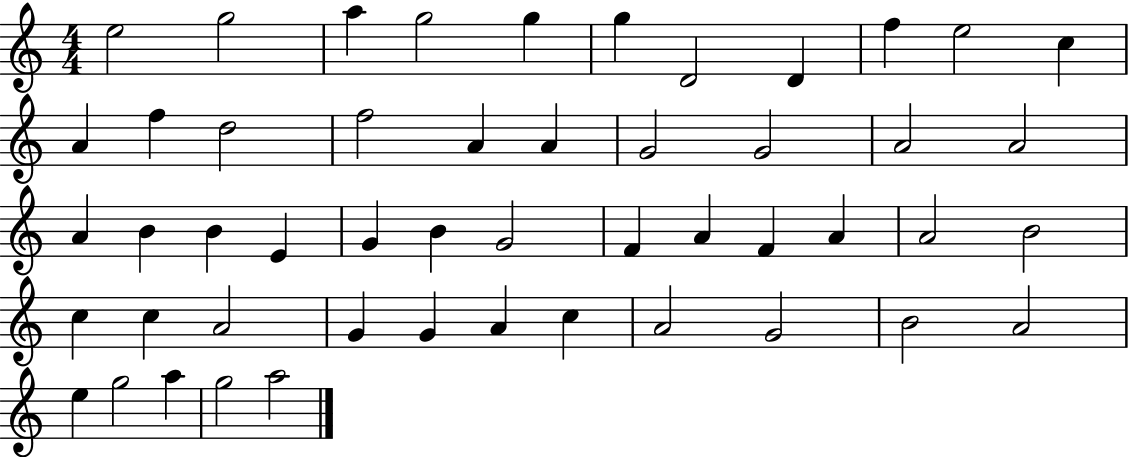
{
  \clef treble
  \numericTimeSignature
  \time 4/4
  \key c \major
  e''2 g''2 | a''4 g''2 g''4 | g''4 d'2 d'4 | f''4 e''2 c''4 | \break a'4 f''4 d''2 | f''2 a'4 a'4 | g'2 g'2 | a'2 a'2 | \break a'4 b'4 b'4 e'4 | g'4 b'4 g'2 | f'4 a'4 f'4 a'4 | a'2 b'2 | \break c''4 c''4 a'2 | g'4 g'4 a'4 c''4 | a'2 g'2 | b'2 a'2 | \break e''4 g''2 a''4 | g''2 a''2 | \bar "|."
}